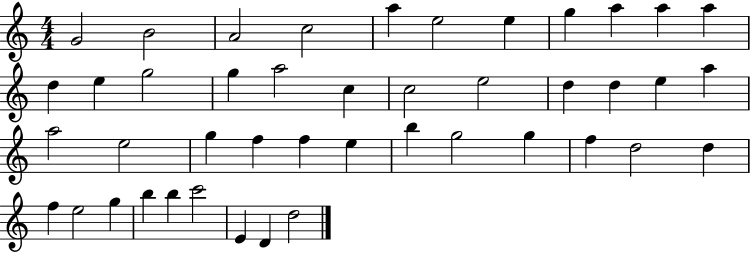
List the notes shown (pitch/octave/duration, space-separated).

G4/h B4/h A4/h C5/h A5/q E5/h E5/q G5/q A5/q A5/q A5/q D5/q E5/q G5/h G5/q A5/h C5/q C5/h E5/h D5/q D5/q E5/q A5/q A5/h E5/h G5/q F5/q F5/q E5/q B5/q G5/h G5/q F5/q D5/h D5/q F5/q E5/h G5/q B5/q B5/q C6/h E4/q D4/q D5/h